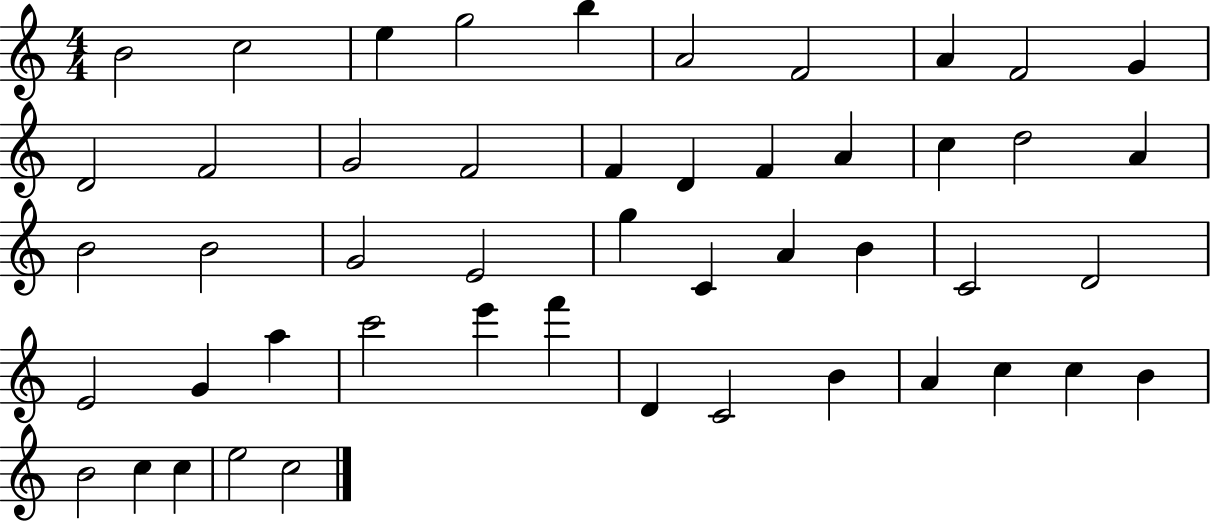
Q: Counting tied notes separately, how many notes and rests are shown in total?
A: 49